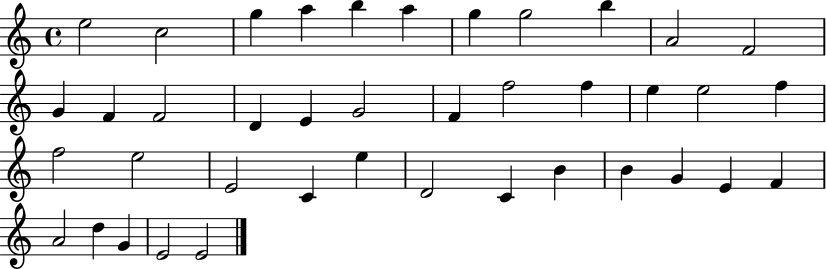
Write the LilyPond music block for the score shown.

{
  \clef treble
  \time 4/4
  \defaultTimeSignature
  \key c \major
  e''2 c''2 | g''4 a''4 b''4 a''4 | g''4 g''2 b''4 | a'2 f'2 | \break g'4 f'4 f'2 | d'4 e'4 g'2 | f'4 f''2 f''4 | e''4 e''2 f''4 | \break f''2 e''2 | e'2 c'4 e''4 | d'2 c'4 b'4 | b'4 g'4 e'4 f'4 | \break a'2 d''4 g'4 | e'2 e'2 | \bar "|."
}